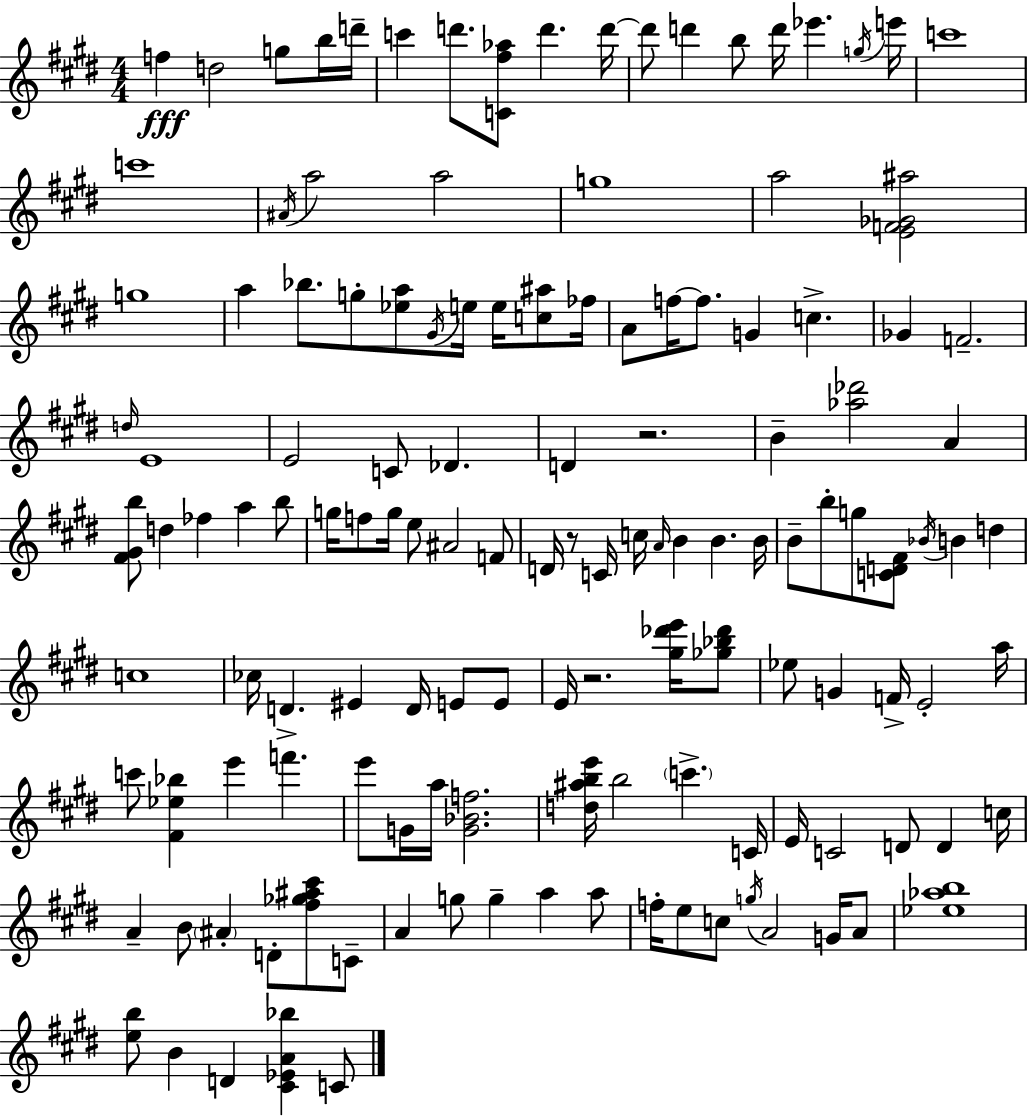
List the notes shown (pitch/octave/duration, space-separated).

F5/q D5/h G5/e B5/s D6/s C6/q D6/e. [C4,F#5,Ab5]/e D6/q. D6/s D6/e D6/q B5/e D6/s Eb6/q. {G5/s} E6/s C6/w C6/w {A#4/s} A5/h A5/h G5/w A5/h [E4,F4,Gb4,A#5]/h G5/w A5/q Bb5/e. G5/e [Eb5,A5]/e {G#4/s} E5/s E5/s [C5,A#5]/e Fb5/s A4/e F5/s F5/e. G4/q C5/q. Gb4/q F4/h. {D5/s} E4/w E4/h C4/e Db4/q. D4/q R/h. B4/q [Ab5,Db6]/h A4/q [F#4,G#4,B5]/e D5/q Fb5/q A5/q B5/e G5/s F5/e G5/s E5/e A#4/h F4/e D4/s R/e C4/s C5/s {A4/s} B4/q B4/q. B4/s B4/e B5/e G5/e [C4,D4,F#4]/e {Bb4/s} B4/q D5/q C5/w Cb5/s D4/q. E#4/q D4/s E4/e E4/e E4/s R/h. [G#5,Db6,E6]/s [Gb5,Bb5,Db6]/e Eb5/e G4/q F4/s E4/h A5/s C6/e [F#4,Eb5,Bb5]/q E6/q F6/q. E6/e G4/s A5/s [G4,Bb4,F5]/h. [D5,A#5,B5,E6]/s B5/h C6/q. C4/s E4/s C4/h D4/e D4/q C5/s A4/q B4/e A#4/q D4/e [F#5,Gb5,A#5,C#6]/e C4/e A4/q G5/e G5/q A5/q A5/e F5/s E5/e C5/e {G5/s} A4/h G4/s A4/e [Eb5,Ab5,B5]/w [E5,B5]/e B4/q D4/q [C#4,Eb4,A4,Bb5]/q C4/e